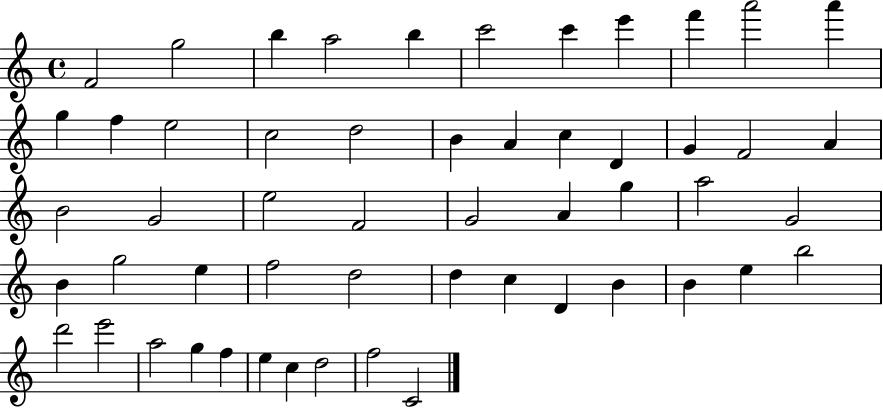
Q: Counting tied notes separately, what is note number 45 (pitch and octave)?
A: D6